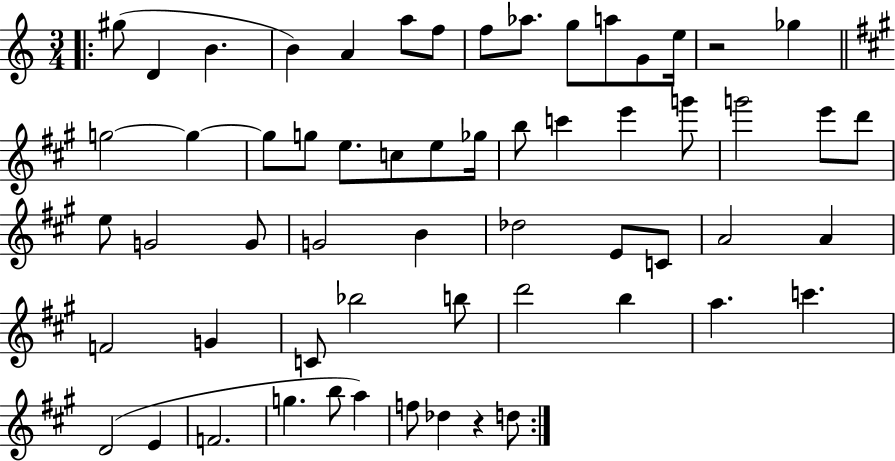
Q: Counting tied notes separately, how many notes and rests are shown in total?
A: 59